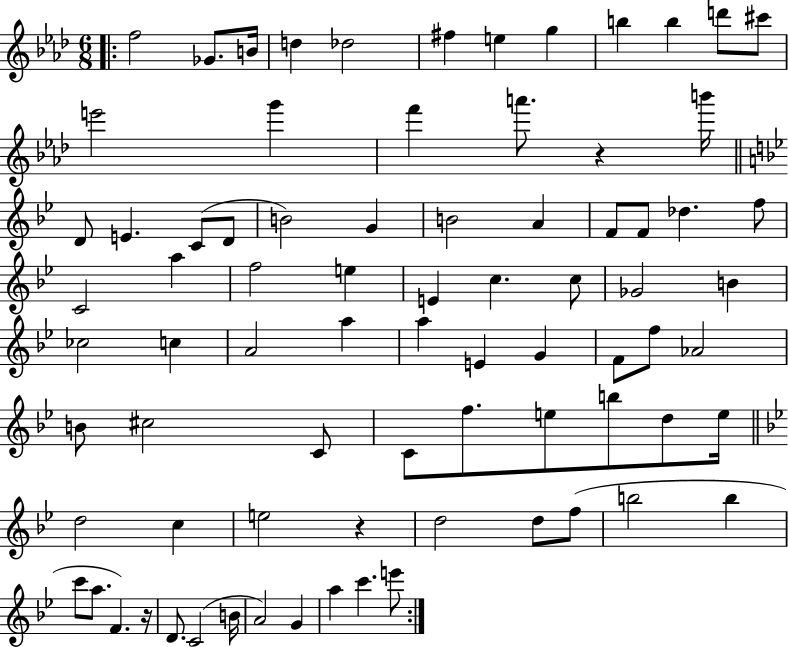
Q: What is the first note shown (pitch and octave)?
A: F5